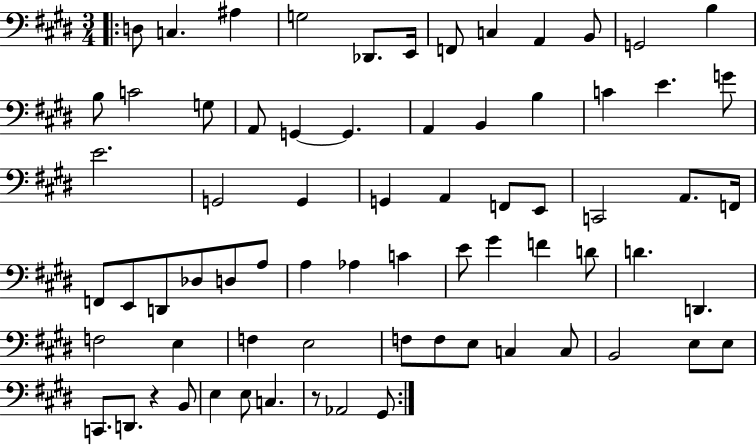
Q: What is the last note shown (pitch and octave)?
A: G#2